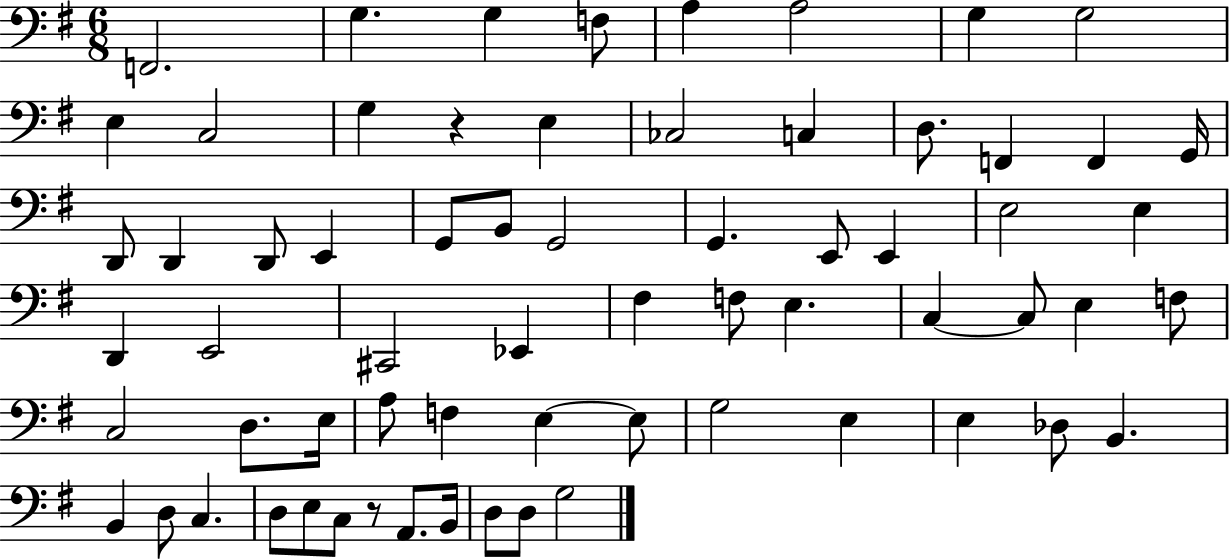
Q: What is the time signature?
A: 6/8